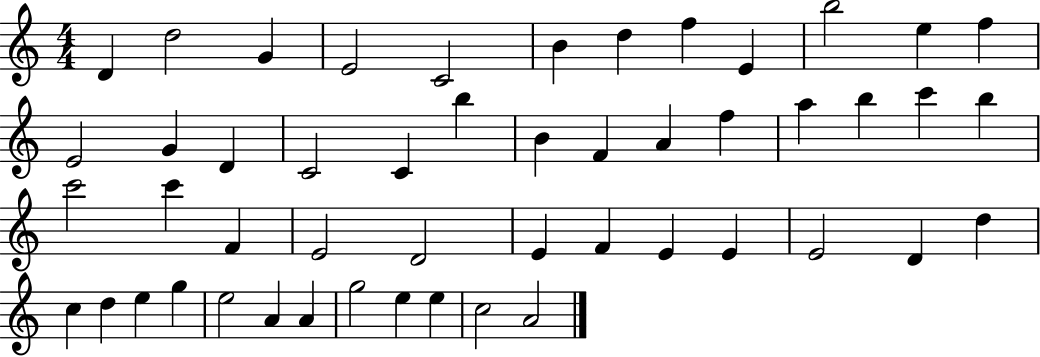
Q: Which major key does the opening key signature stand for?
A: C major